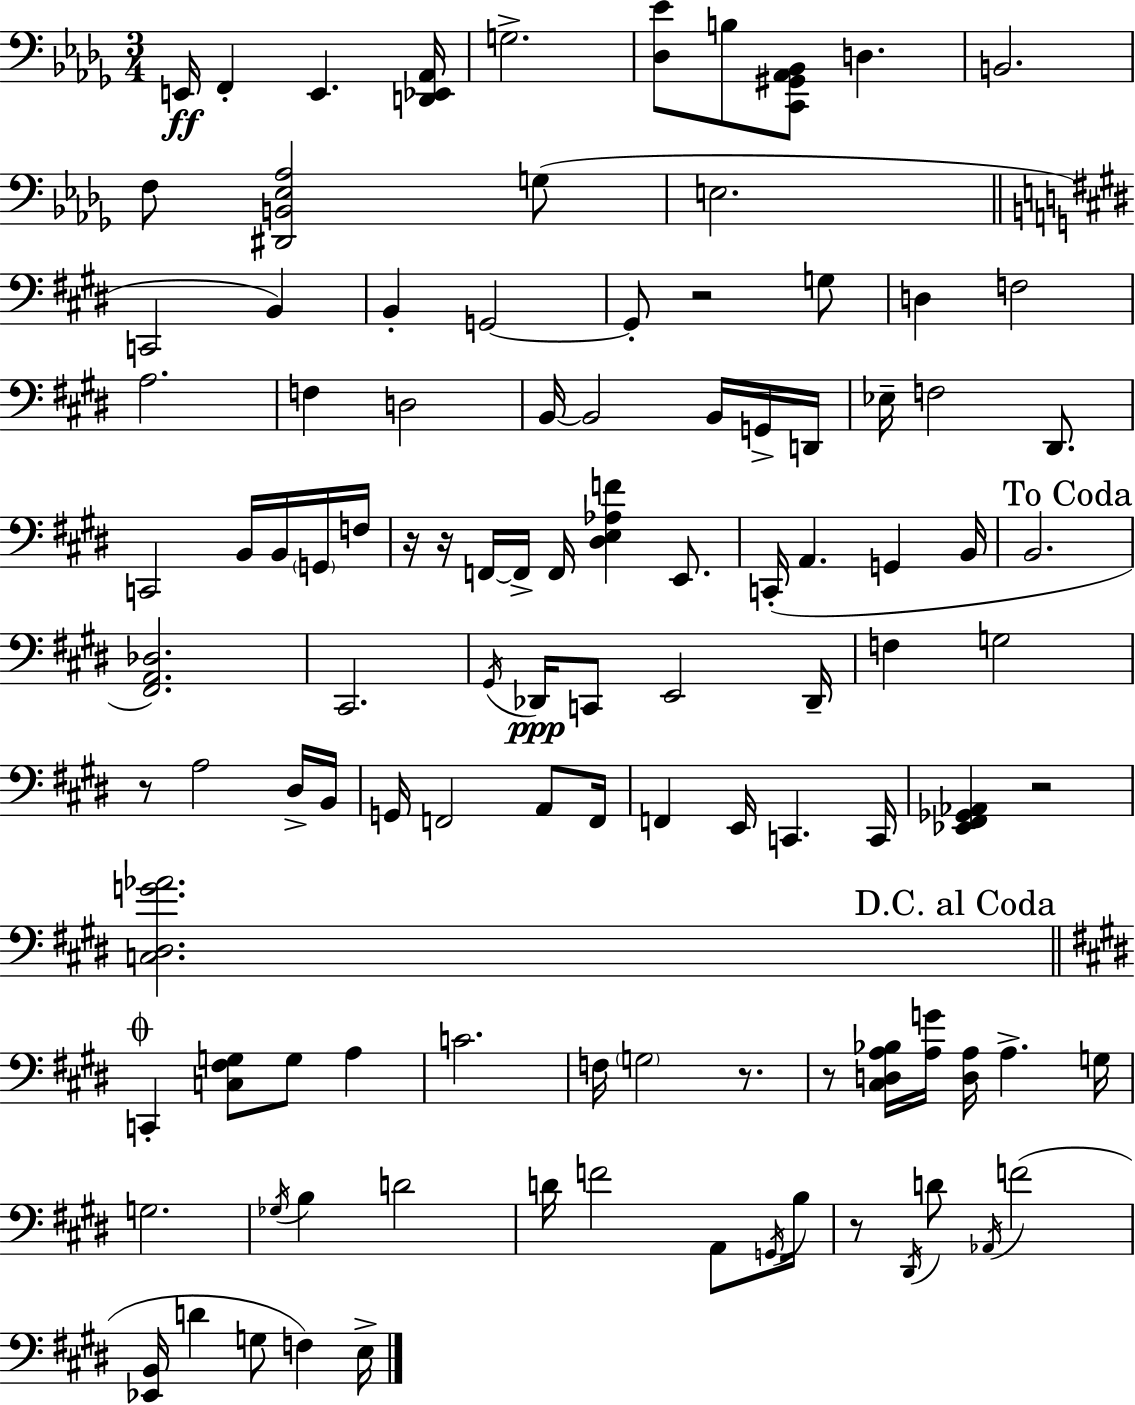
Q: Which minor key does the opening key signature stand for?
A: Bb minor